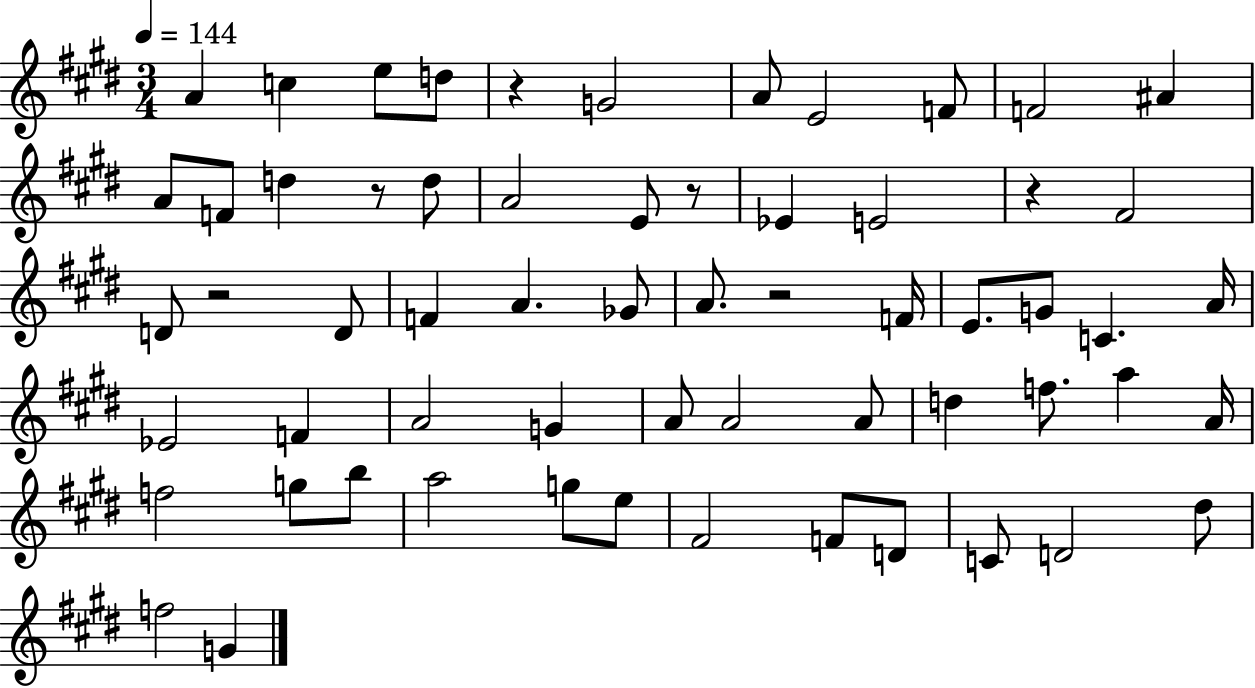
X:1
T:
M:3/4
L:1/8
Q:1/4=144
K:E
A2 =c2 e =d | z2 =G4 | A E4 =F | =F4 ^A2 |
A =F =d2 z =d | A4 E z | _E2 =E4 | z2 F4 |
=D z4 =D | =F2 A3 _G | A3/2 z4 =F/2 | E3/2 =G =C3 A/2 |
_E4 =F2 | A4 =G2 | A A4 A | =d2 =f3/2 a2 A/2 |
=f4 =g b | a4 =g e | F4 =F =D | =C =D4 ^d |
=f4 =G2 |]